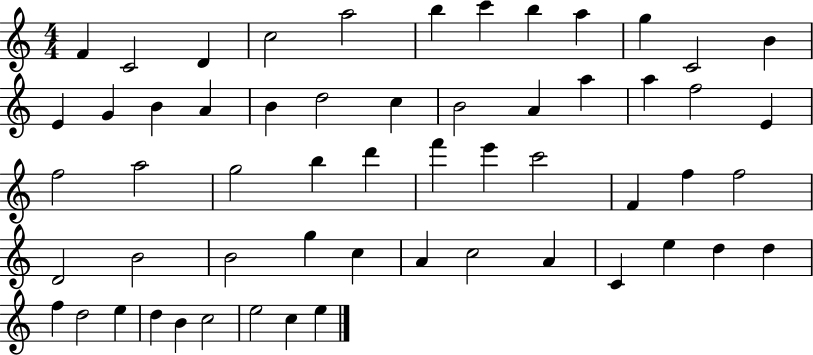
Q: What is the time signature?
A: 4/4